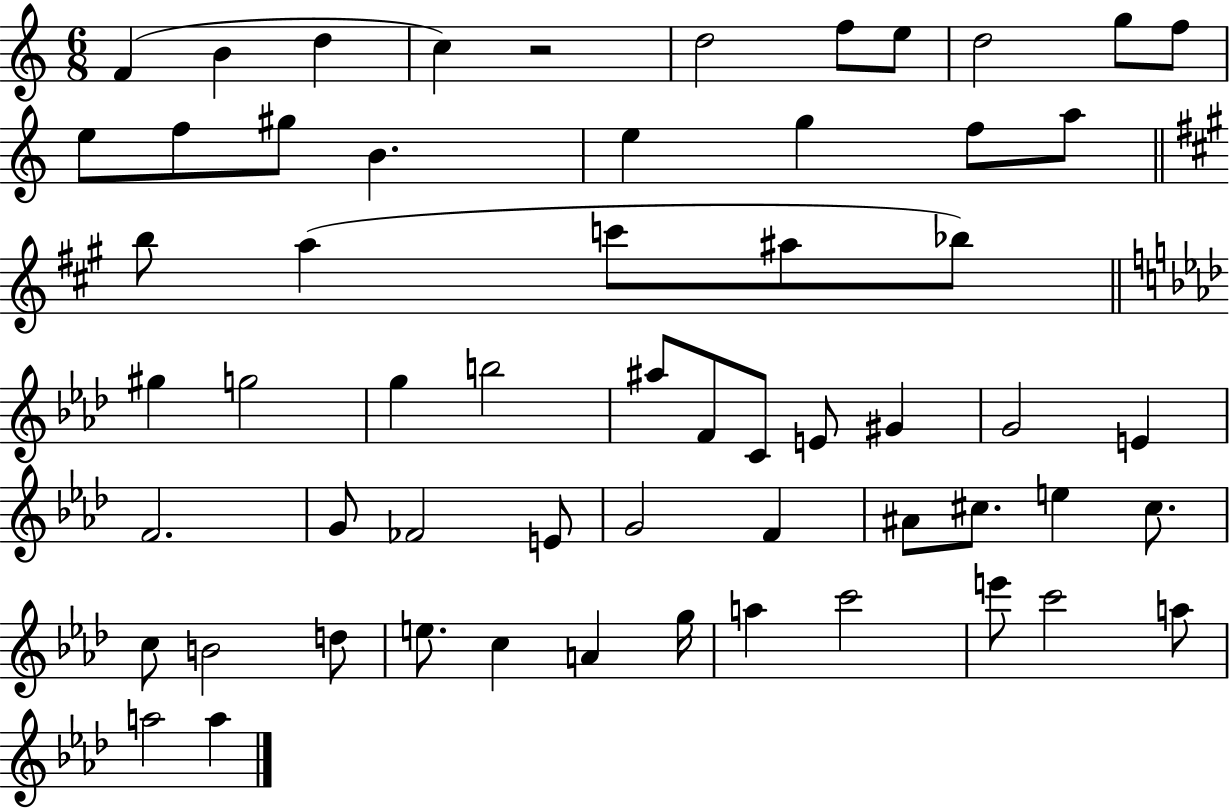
{
  \clef treble
  \numericTimeSignature
  \time 6/8
  \key c \major
  f'4( b'4 d''4 | c''4) r2 | d''2 f''8 e''8 | d''2 g''8 f''8 | \break e''8 f''8 gis''8 b'4. | e''4 g''4 f''8 a''8 | \bar "||" \break \key a \major b''8 a''4( c'''8 ais''8 bes''8) | \bar "||" \break \key aes \major gis''4 g''2 | g''4 b''2 | ais''8 f'8 c'8 e'8 gis'4 | g'2 e'4 | \break f'2. | g'8 fes'2 e'8 | g'2 f'4 | ais'8 cis''8. e''4 cis''8. | \break c''8 b'2 d''8 | e''8. c''4 a'4 g''16 | a''4 c'''2 | e'''8 c'''2 a''8 | \break a''2 a''4 | \bar "|."
}